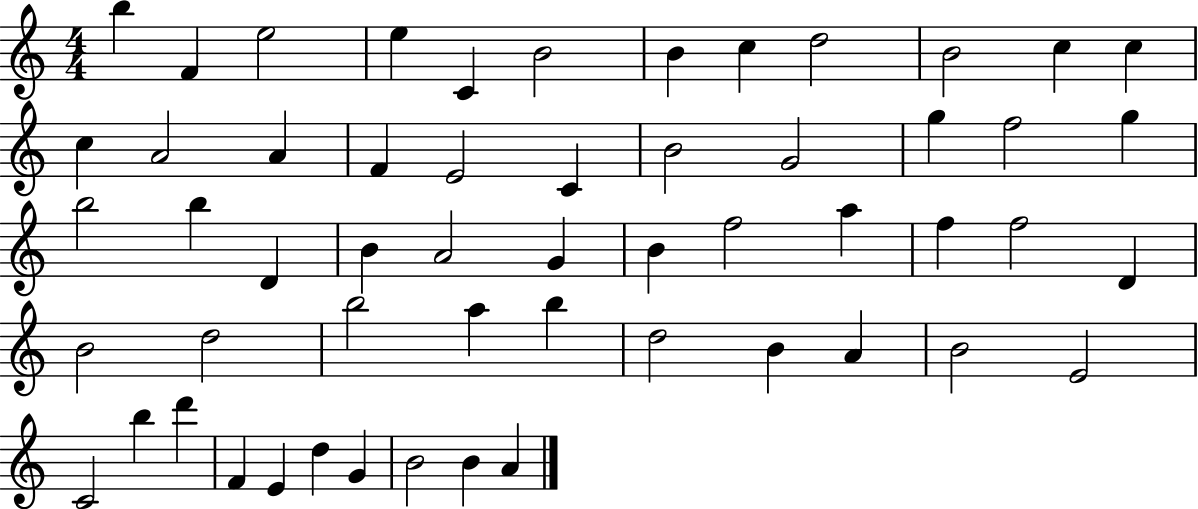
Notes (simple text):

B5/q F4/q E5/h E5/q C4/q B4/h B4/q C5/q D5/h B4/h C5/q C5/q C5/q A4/h A4/q F4/q E4/h C4/q B4/h G4/h G5/q F5/h G5/q B5/h B5/q D4/q B4/q A4/h G4/q B4/q F5/h A5/q F5/q F5/h D4/q B4/h D5/h B5/h A5/q B5/q D5/h B4/q A4/q B4/h E4/h C4/h B5/q D6/q F4/q E4/q D5/q G4/q B4/h B4/q A4/q